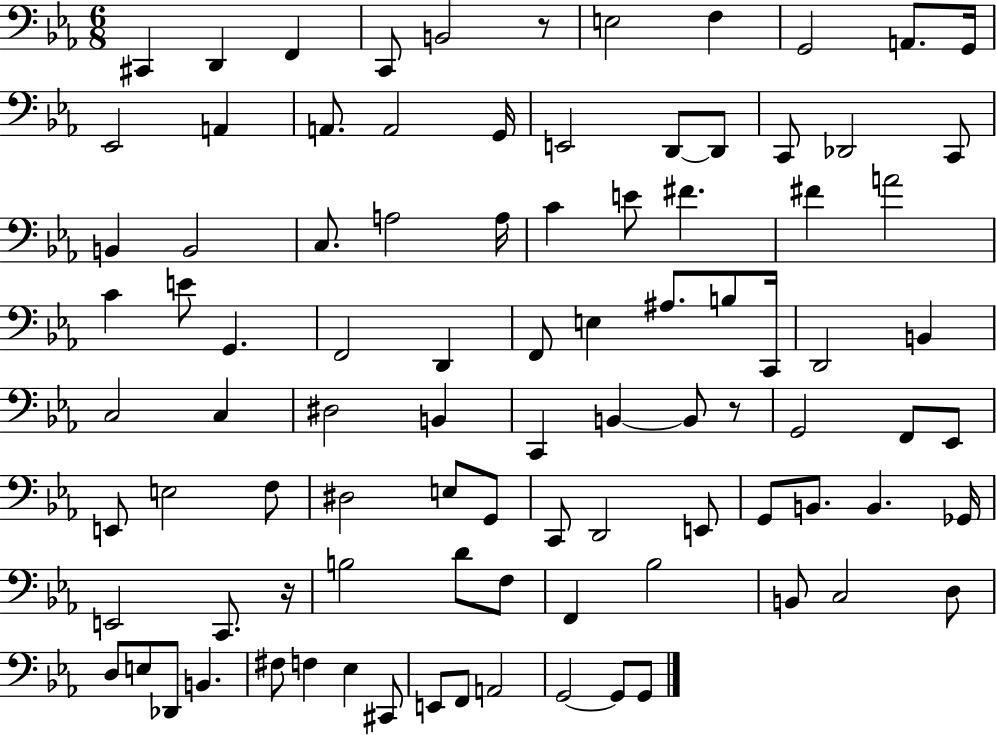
{
  \clef bass
  \numericTimeSignature
  \time 6/8
  \key ees \major
  cis,4 d,4 f,4 | c,8 b,2 r8 | e2 f4 | g,2 a,8. g,16 | \break ees,2 a,4 | a,8. a,2 g,16 | e,2 d,8~ d,8 | c,8 des,2 c,8 | \break b,4 b,2 | c8. a2 a16 | c'4 e'8 fis'4. | fis'4 a'2 | \break c'4 e'8 g,4. | f,2 d,4 | f,8 e4 ais8. b8 c,16 | d,2 b,4 | \break c2 c4 | dis2 b,4 | c,4 b,4~ b,8 r8 | g,2 f,8 ees,8 | \break e,8 e2 f8 | dis2 e8 g,8 | c,8 d,2 e,8 | g,8 b,8. b,4. ges,16 | \break e,2 c,8. r16 | b2 d'8 f8 | f,4 bes2 | b,8 c2 d8 | \break d8 e8 des,8 b,4. | fis8 f4 ees4 cis,8 | e,8 f,8 a,2 | g,2~ g,8 g,8 | \break \bar "|."
}